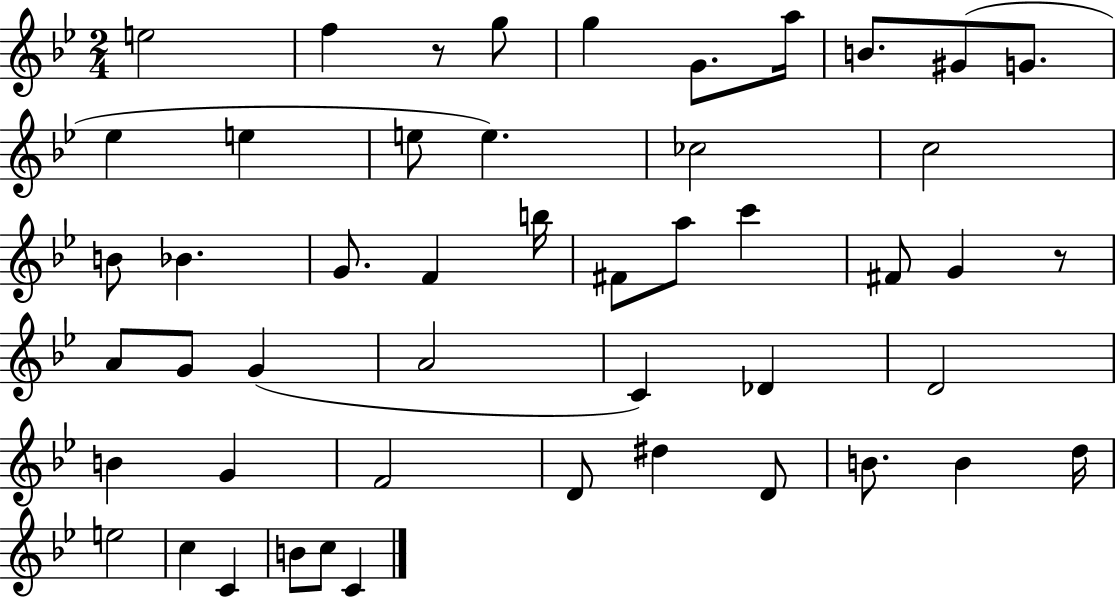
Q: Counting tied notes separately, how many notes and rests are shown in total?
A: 49